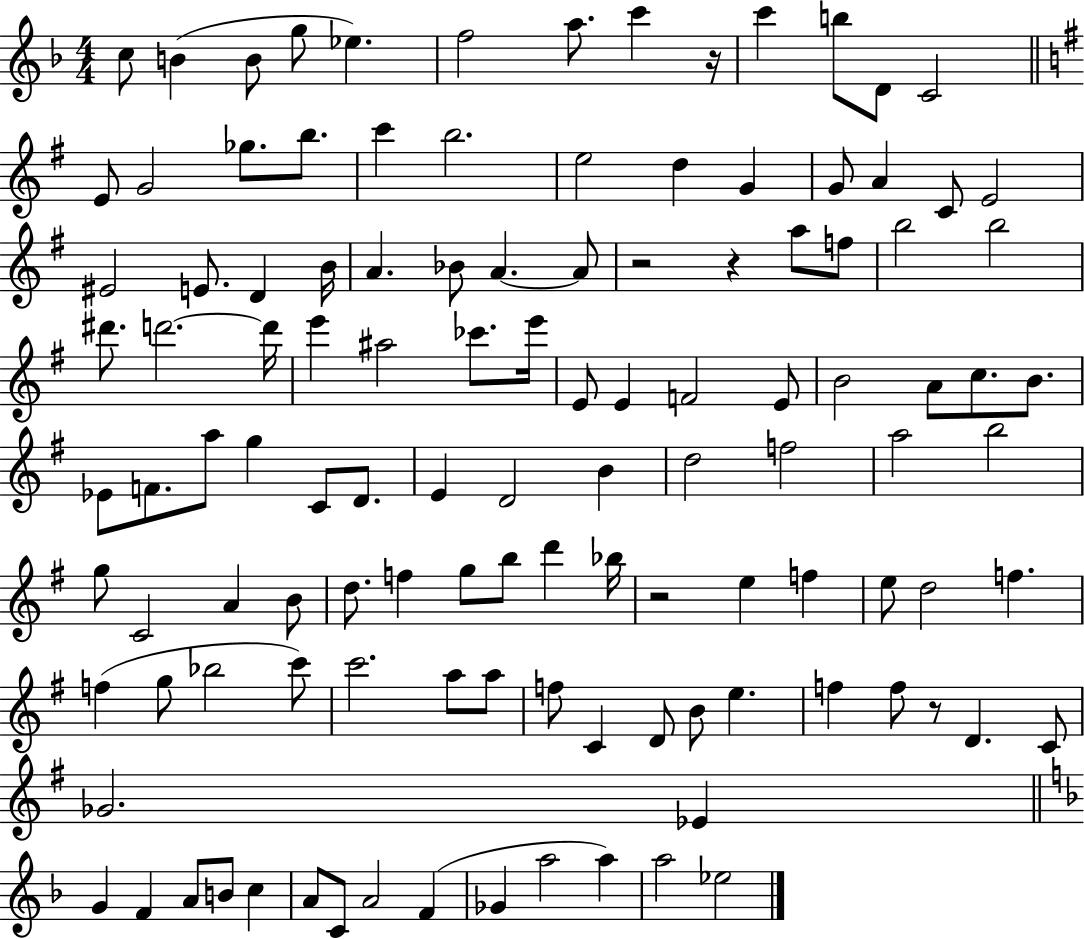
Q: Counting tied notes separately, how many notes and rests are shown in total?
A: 117